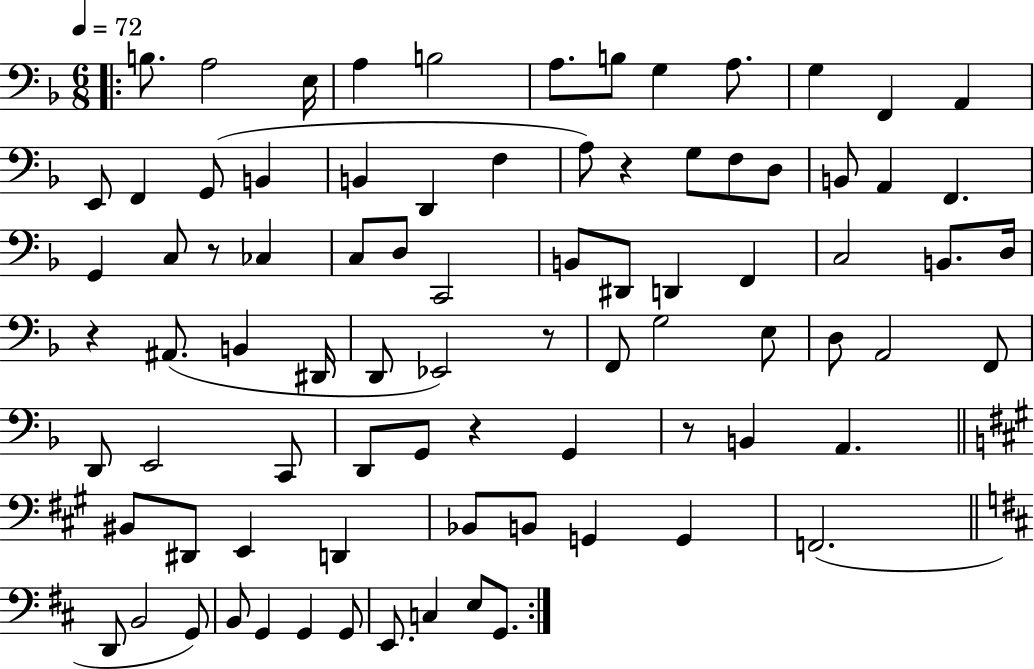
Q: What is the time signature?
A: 6/8